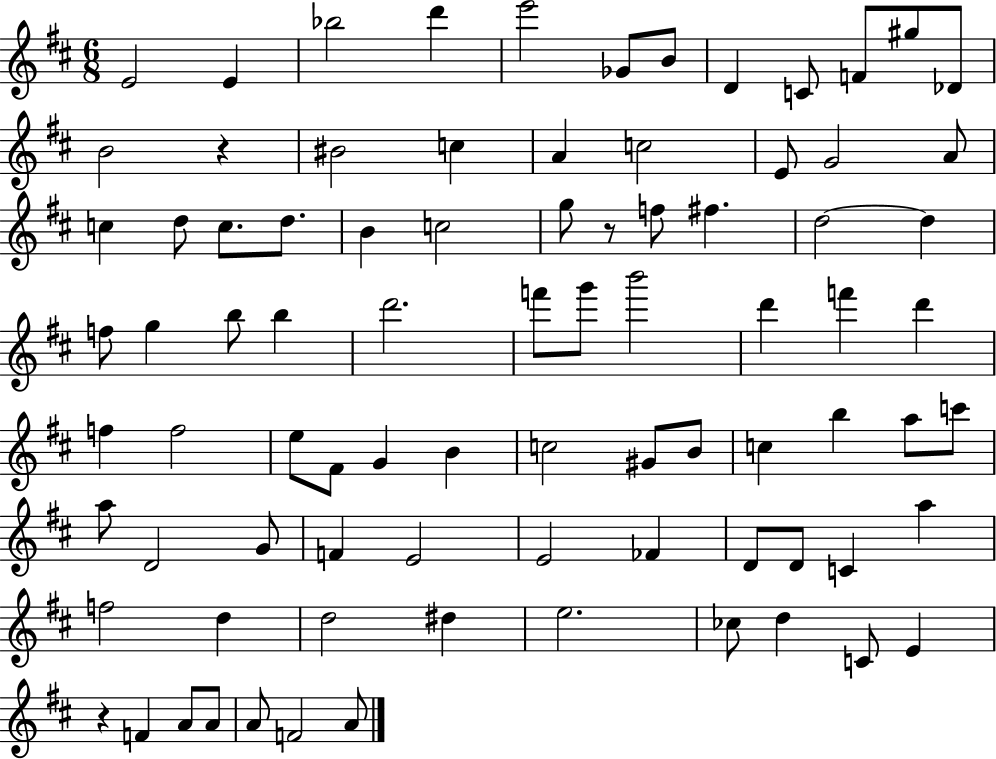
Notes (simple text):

E4/h E4/q Bb5/h D6/q E6/h Gb4/e B4/e D4/q C4/e F4/e G#5/e Db4/e B4/h R/q B#4/h C5/q A4/q C5/h E4/e G4/h A4/e C5/q D5/e C5/e. D5/e. B4/q C5/h G5/e R/e F5/e F#5/q. D5/h D5/q F5/e G5/q B5/e B5/q D6/h. F6/e G6/e B6/h D6/q F6/q D6/q F5/q F5/h E5/e F#4/e G4/q B4/q C5/h G#4/e B4/e C5/q B5/q A5/e C6/e A5/e D4/h G4/e F4/q E4/h E4/h Fb4/q D4/e D4/e C4/q A5/q F5/h D5/q D5/h D#5/q E5/h. Cb5/e D5/q C4/e E4/q R/q F4/q A4/e A4/e A4/e F4/h A4/e